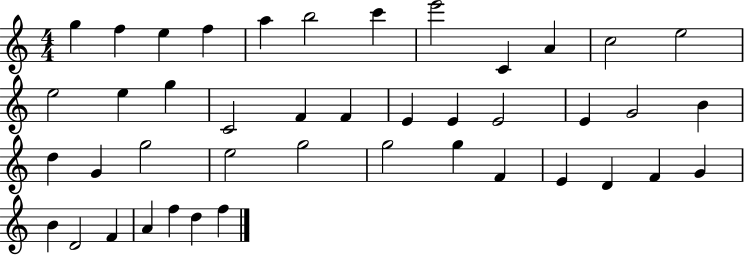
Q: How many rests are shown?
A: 0